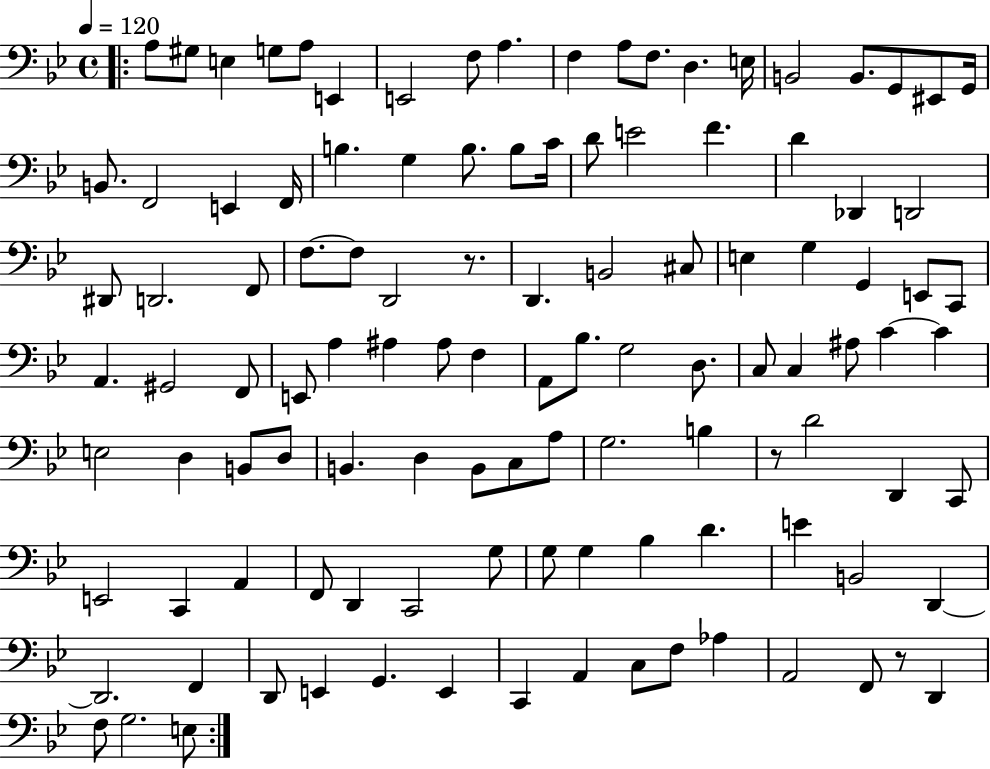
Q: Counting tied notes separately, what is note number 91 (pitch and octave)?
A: E4